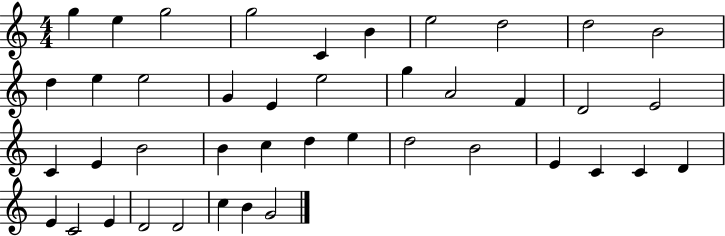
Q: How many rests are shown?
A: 0